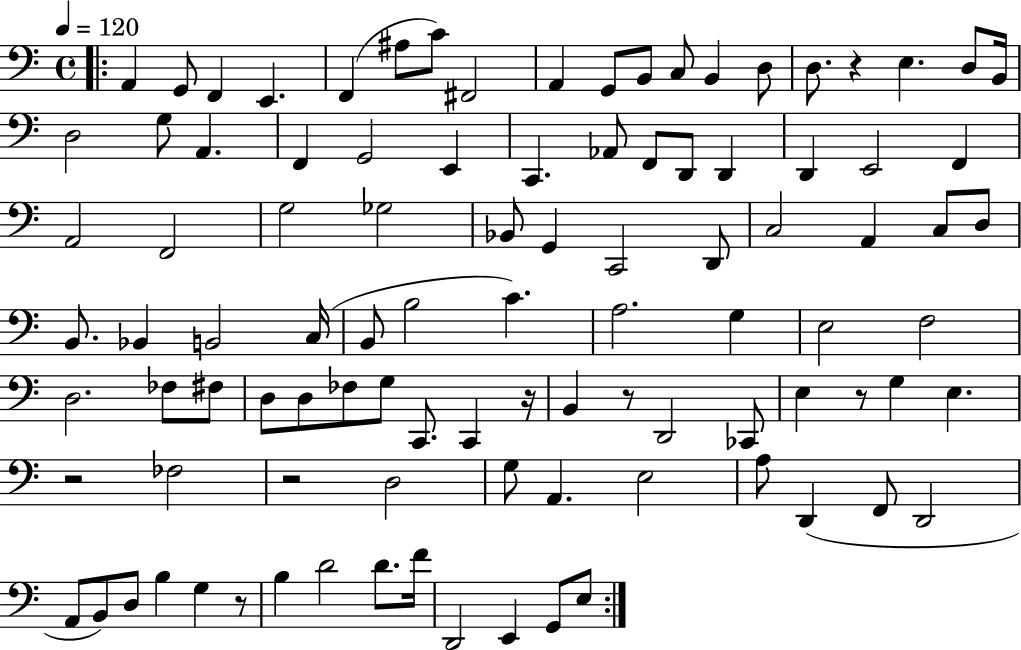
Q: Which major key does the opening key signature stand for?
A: C major